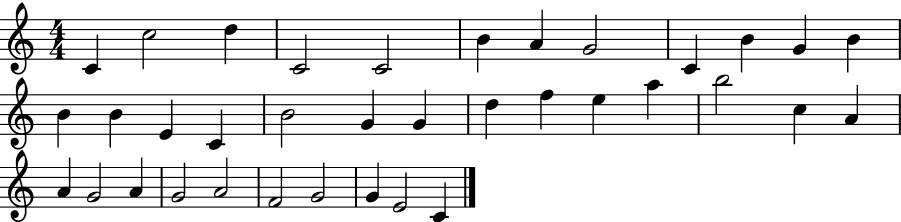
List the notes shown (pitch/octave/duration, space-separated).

C4/q C5/h D5/q C4/h C4/h B4/q A4/q G4/h C4/q B4/q G4/q B4/q B4/q B4/q E4/q C4/q B4/h G4/q G4/q D5/q F5/q E5/q A5/q B5/h C5/q A4/q A4/q G4/h A4/q G4/h A4/h F4/h G4/h G4/q E4/h C4/q